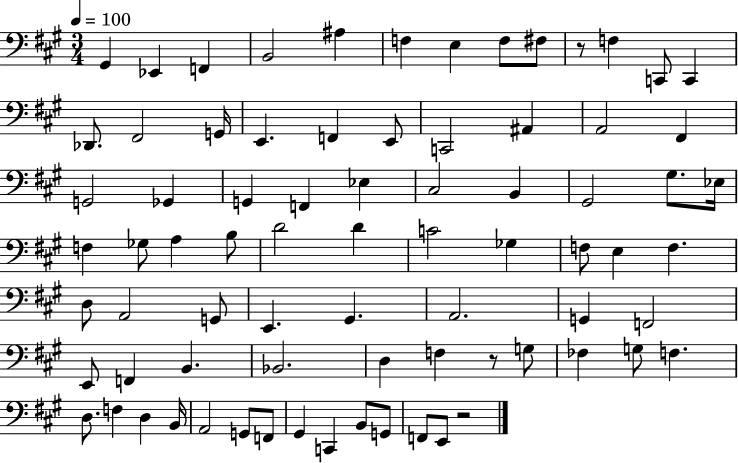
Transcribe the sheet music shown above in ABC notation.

X:1
T:
M:3/4
L:1/8
Q:1/4=100
K:A clef=bass
G,,2 _E,,2 =F,,2 | B,,4 ^A,2 | =F,2 E,2 =F, ^F, | z =F,2 =C,, =C,,2 |
_D,,3/2 F,,4 =G,,/2 | E,,3 =F,,2 E,, | =C,,4 ^A,,2 | A,,4 F,,2 |
=G,,4 _G,,2 | =G,,2 =F,,2 _E,2 | C,4 B,,2 | G,,4 G,3/2 _E,/2 |
=F,2 _G, A,2 B, | D4 D2 | =C4 _G,2 | =F, E,2 =F,3 |
D, A,,4 =G,, | E,,3 G,,3 | A,,6 | =G,,2 =F,,4 |
E,, =F,,2 B,,3 | _B,,6 | D,2 =F,2 z =G, | _F,2 =G, =F,3 |
D,3/2 =F,2 D,2 B,,/2 | A,,4 =G,, =F,, | G,,2 =C,,2 B,, =G,, | =F,, E,, z4 |]